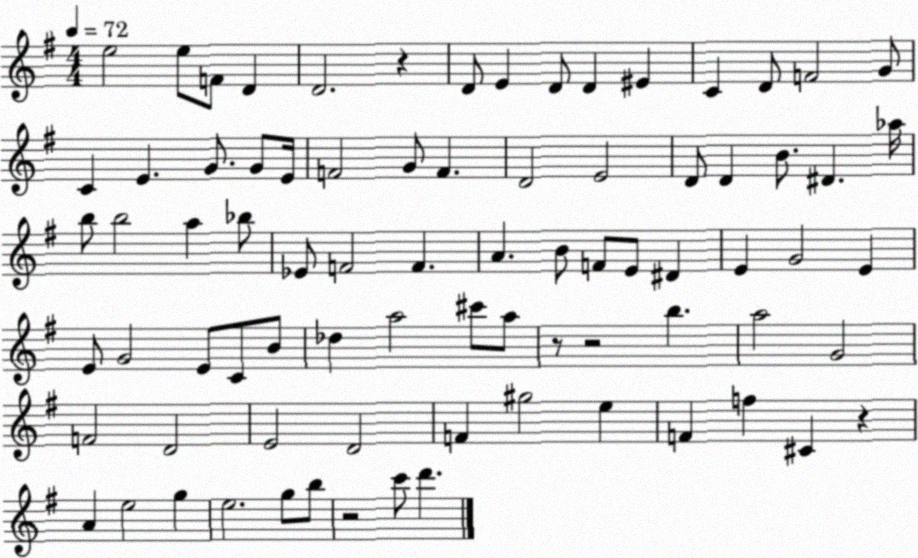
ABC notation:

X:1
T:
M:4/4
L:1/8
Q:1/4=72
K:G
e4 e =F D2 | D6 z2 | D E2 D D2 ^E2 | C2 D =F4 G |
C2 E3 G3/2 G E/2 | =F4 G =F3 | D4 E4 | D D2 B3/2 ^D3 _a/2 |
b b4 a2 _b | _E =F4 =F3 | A3 B =F E ^D2 | E2 G4 E2 |
E G4 E C B | _d2 a4 ^c' a | z z4 b3 | a4 G4 |
=F4 D4 | E4 D4 | =F2 ^g4 e2 | =F2 =f2 ^C2 z2 |
A2 e4 g2 | e6 g b | z4 c' d'3 |]